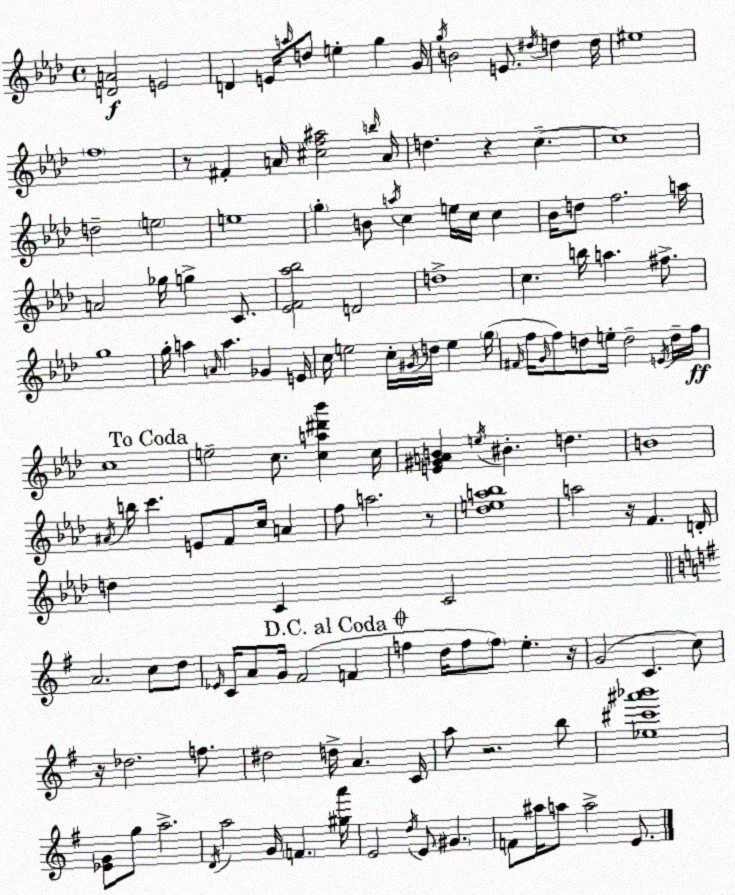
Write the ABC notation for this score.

X:1
T:
M:C
L:1/8
K:Ab
!f![=D=A]4 =E4 | =D2 =E/2 {=a/2} =d .=e2 g2 G/2 | {/g/2} =B4 =E3/2 {/^d/2} =d2 =d/2 | ^e8 |
f8 | z .^F2 =A/2 [^c=f^a]4 {=b/2} =A/2 | =d3 z2 !tenuto!c3- | c8 |
!tenuto!=d4 =e4 | =e8 | .g2 =B {/=a/2} c2 =e/2 c/2 c2 | B/2 =d f6 =a/2 |
=A4 _g/2 !accent!=g2 C3/2 | [EFab]4 =D4 | !accent!=d8 | c3 =b/2 =a3 !accent!^f3/2 |
g8 | .g/2 =a2 {=A/2} =a3 _G2 =E/2 | c/2 =e4 .c/2 {/^G/2} =d/2 =e2 (=g/2 | {^F/2} =f/2 {G/2} =f) =d .=e/2 !tenuto!=d4 {/=E/2} !tenuto!=d/2 !ff!=f/2 |
c8 "^To Coda"| !tenuto!=e4 c3/2 [c=a^d'b']2 c/2 | [=E^G=A=B]2 {/=e/2} .^B3 =d3 | =B8 |
{/^A/2} =b/2 c'3 =E F c/2 =A2 | f =a6 z | [d=e=ab]8 | =a4 z/2 F3 .=D/2 |
=d2 C2 C4 ||
K:G
A6 c d | {_E/2} C/2 A G/2 (F4 =F2 "^D.C. al Coda"| !coda!=f2 d/2 =f =f) .e3 z/2 | (G4 C3 c) |
z/2 _d6 =f3/2 | ^d4 !accent!=d/2 A3 C/2 | a z6 b | [_e^c'^a'_b']8 |
[_EG] g !accent!a6 | {/D/2} a4 G/2 =F3 [^ga']/2 | E4 {/d/2} E ^G3 | =F ^a/2 =a !accent!=a4 E3/2 |]